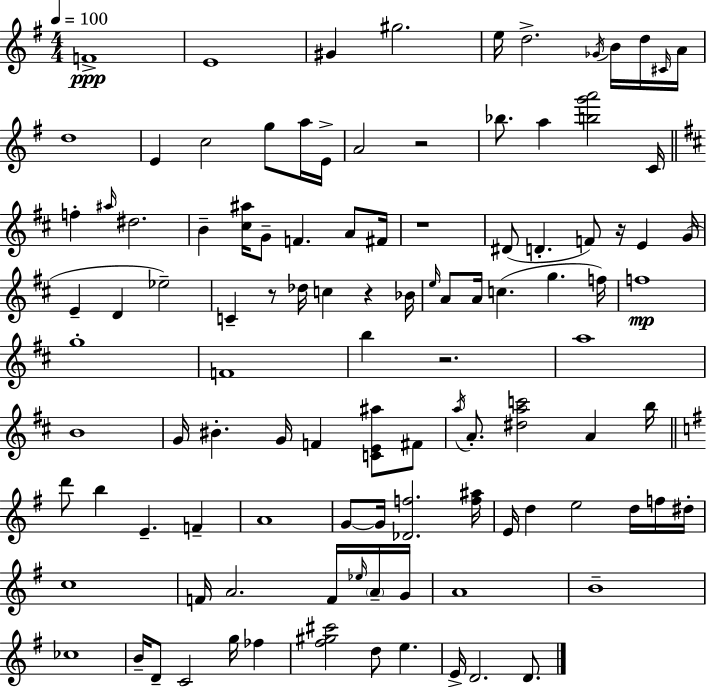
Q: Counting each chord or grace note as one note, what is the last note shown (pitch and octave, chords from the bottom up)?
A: D4